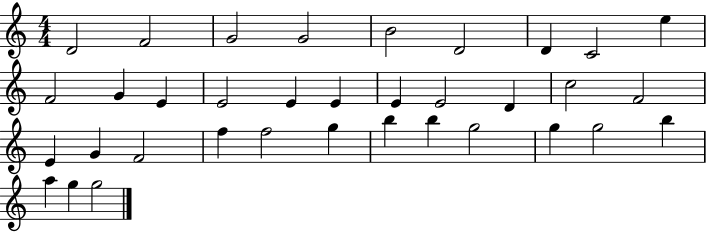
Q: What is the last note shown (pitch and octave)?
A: G5